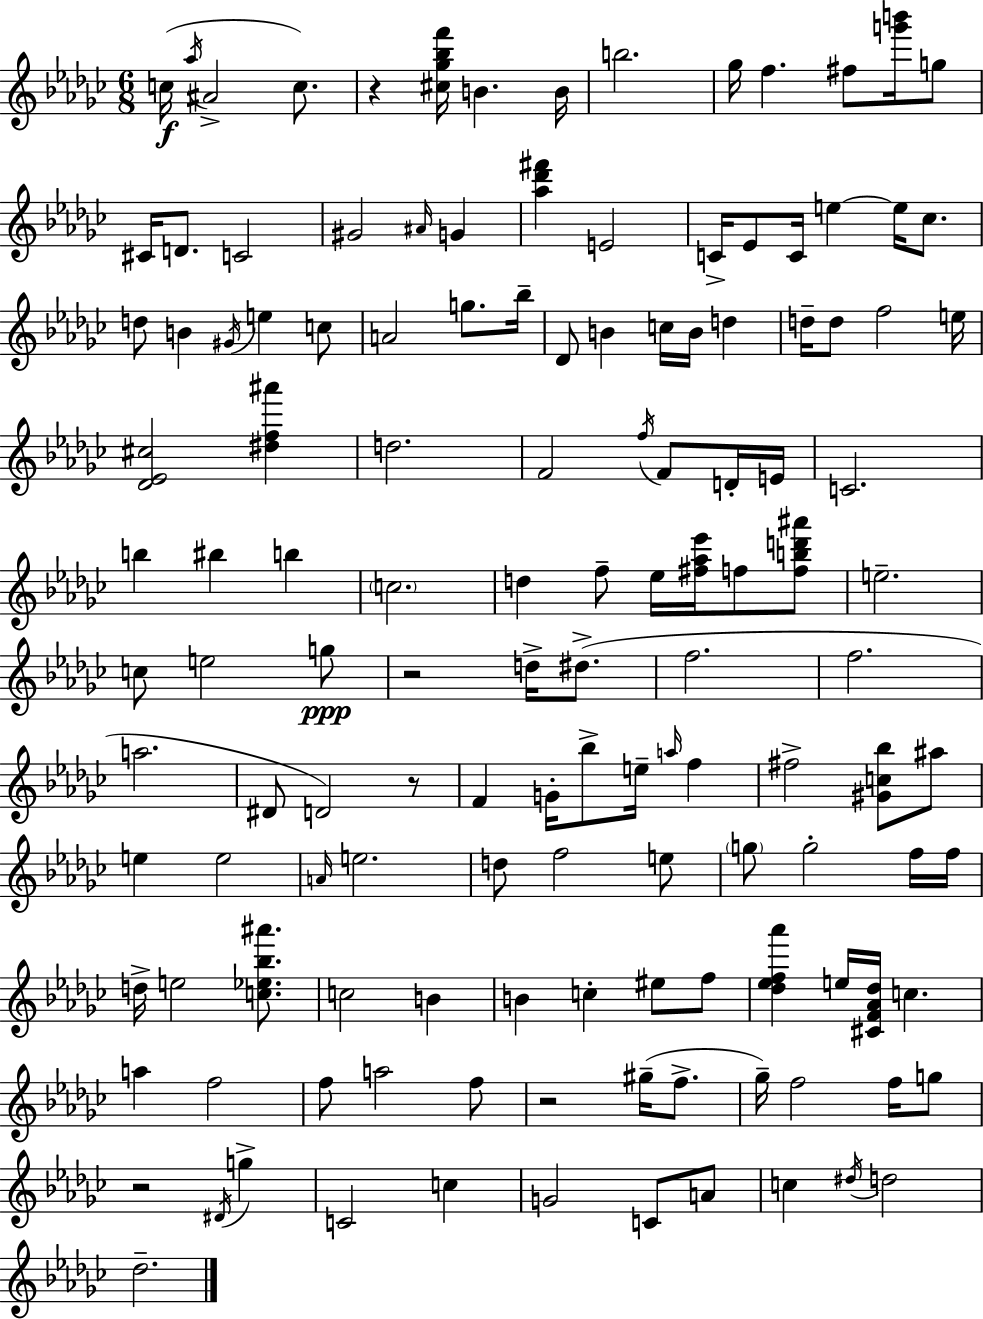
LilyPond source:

{
  \clef treble
  \numericTimeSignature
  \time 6/8
  \key ees \minor
  c''16(\f \acciaccatura { aes''16 } ais'2-> c''8.) | r4 <cis'' ges'' bes'' f'''>16 b'4. b'16 | b''2. | ges''16 f''4. fis''8 <g''' b'''>16 g''8 | \break cis'16 d'8. c'2 | gis'2 \grace { ais'16 } g'4 | <aes'' des''' fis'''>4 e'2 | c'16-> ees'8 c'16 e''4~ e''16 ces''8. | \break d''8 b'4 \acciaccatura { gis'16 } e''4 c''8 | a'2 g''8. bes''16-- | des'8 b'4 c''16 b'16 d''4 | d''16-- d''8 f''2 e''16 | \break <des' ees' cis''>2 <dis'' f'' ais'''>4 | d''2. | f'2 \acciaccatura { f''16 } f'8 d'16-. e'16 | c'2. | \break b''4 bis''4 b''4 | \parenthesize c''2. | d''4 f''8-- ees''16 <fis'' aes'' ees'''>16 f''8 <f'' b'' d''' ais'''>8 | e''2.-- | \break c''8 e''2 g''8\ppp | r2 d''16-> dis''8.->( | f''2. | f''2. | \break a''2. | dis'8 d'2) r8 | f'4 g'16-. bes''8-> e''16-- \grace { a''16 } f''4 | fis''2-> <gis' c'' bes''>8 ais''8 | \break e''4 e''2 | \grace { a'16 } e''2. | d''8 f''2 e''8 | \parenthesize g''8 g''2-. f''16 f''16 | \break d''16-> e''2 <c'' ees'' bes'' ais'''>8. | c''2 b'4 | b'4 c''4-. eis''8 f''8 | <des'' ees'' f'' aes'''>4 e''16 <cis' f' aes' des''>16 c''4. | \break a''4 f''2 | f''8 a''2 f''8 | r2 gis''16--( f''8.-> | ges''16--) f''2 f''16 g''8 | \break r2 \acciaccatura { dis'16 } g''4-> | c'2 c''4 | g'2 c'8 a'8 | c''4 \acciaccatura { dis''16 } d''2 | \break des''2.-- | \bar "|."
}